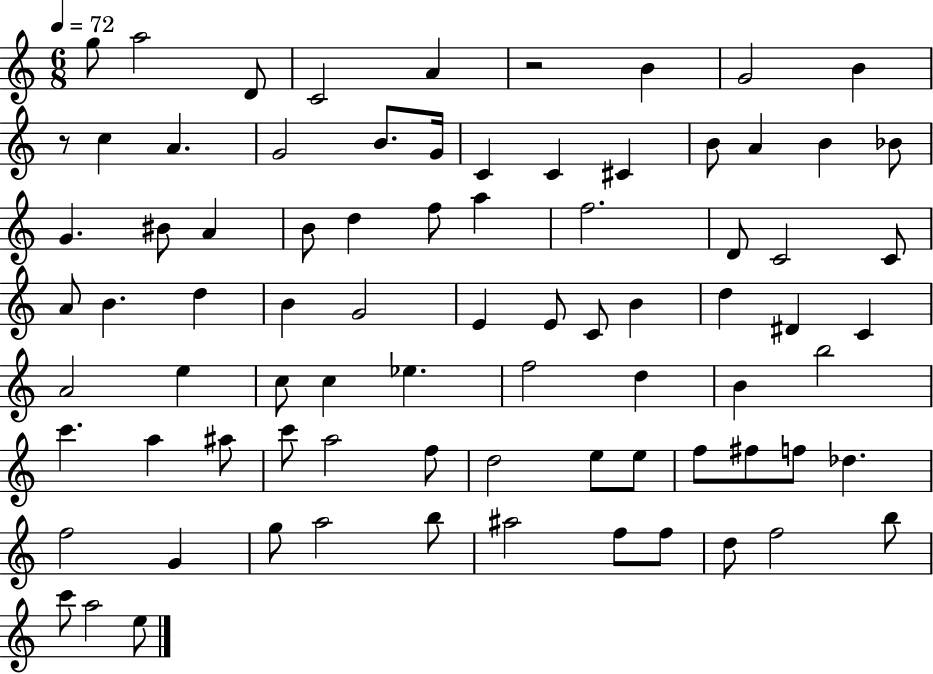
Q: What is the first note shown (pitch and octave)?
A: G5